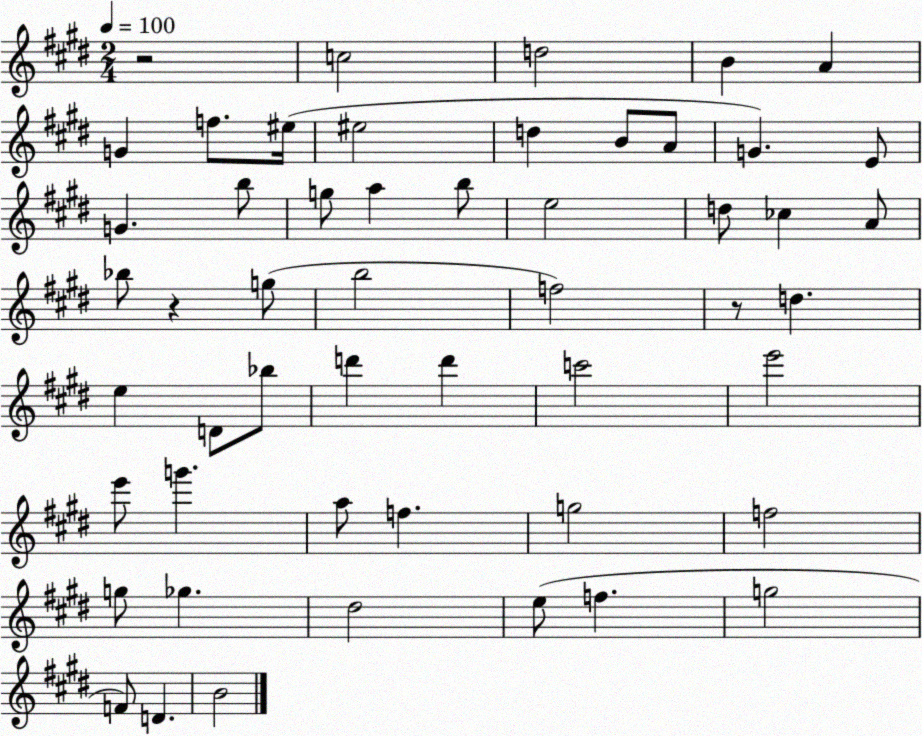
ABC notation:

X:1
T:
M:2/4
L:1/8
Q:1/4=100
K:E
z4 | =c4 | =d4 | B2 A2 |
=G2 =f3/2 (^e/2 | ^e4 | =d2 B A | =G3) E |
=G3 b | =g a2 b | e4 | =d _c2 A |
_b z2 (=g | b4 | =f4) | z =d3 |
e2 =D _b | =d'2 =d'2 | =c'4 | e'4 |
e' =g'3 | a =f3 | =g4 | =f4 |
=g _g3 | d4 | (e =f3 | =g4 |
=F) =D3 | B4 |]